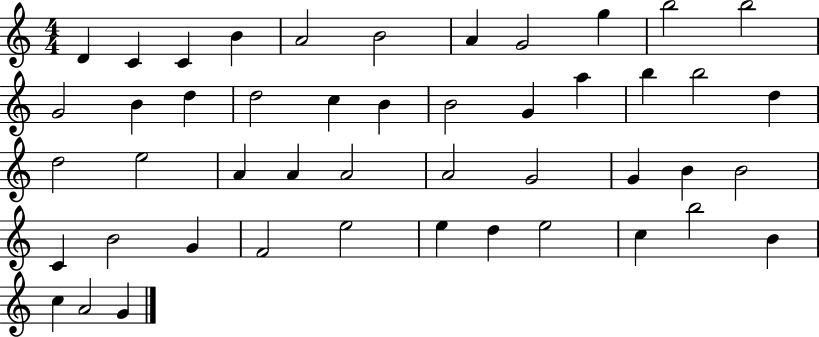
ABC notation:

X:1
T:
M:4/4
L:1/8
K:C
D2 C2 C2 B2 | A4 B4 | A2 G4 g2 | b4 b4 |
G4 B2 d2 | d4 c2 B2 | B4 G2 a2 | b2 b4 d2 |
d4 e4 | A2 A2 A4 | A4 G4 | G2 B2 B4 |
C2 B4 G2 | F4 e4 | e2 d2 e4 | c2 b4 B2 |
c2 A4 G2 |]